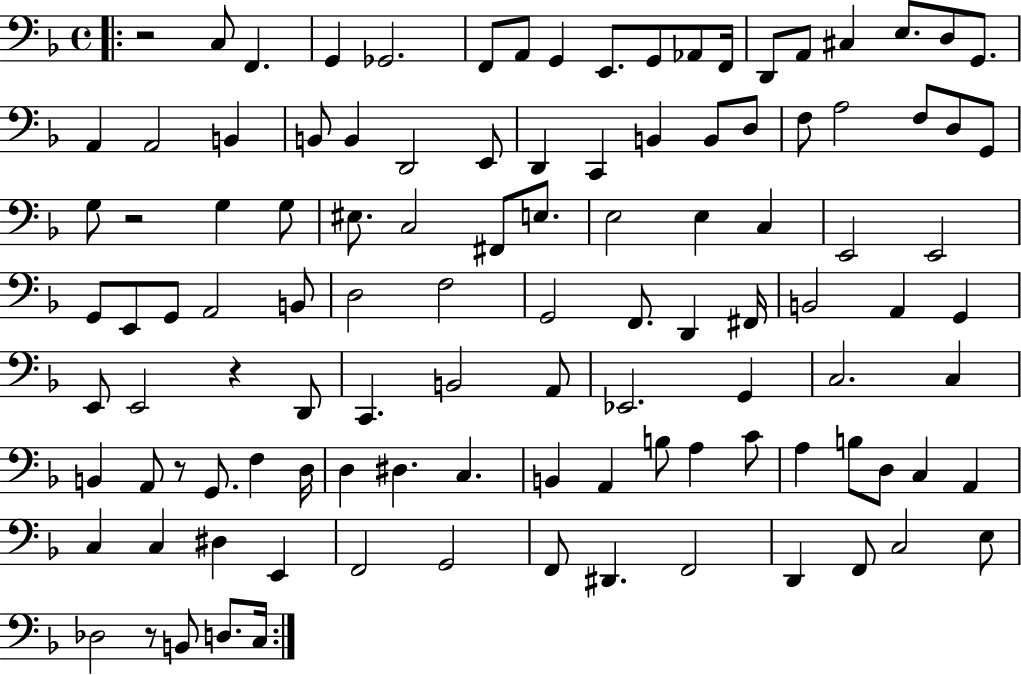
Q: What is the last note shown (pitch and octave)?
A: C3